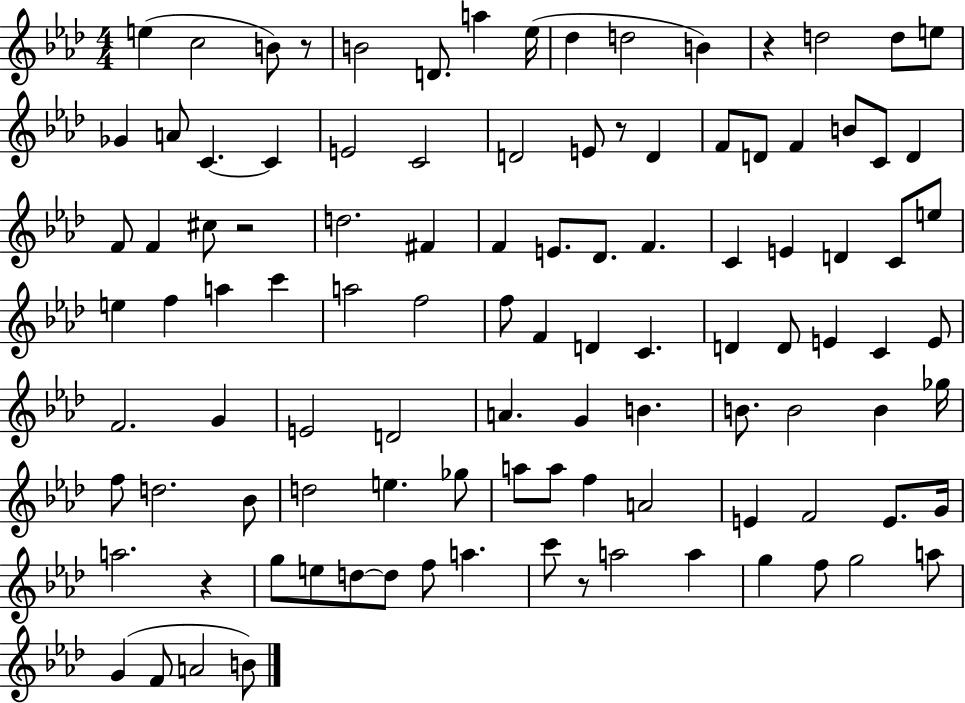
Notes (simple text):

E5/q C5/h B4/e R/e B4/h D4/e. A5/q Eb5/s Db5/q D5/h B4/q R/q D5/h D5/e E5/e Gb4/q A4/e C4/q. C4/q E4/h C4/h D4/h E4/e R/e D4/q F4/e D4/e F4/q B4/e C4/e D4/q F4/e F4/q C#5/e R/h D5/h. F#4/q F4/q E4/e. Db4/e. F4/q. C4/q E4/q D4/q C4/e E5/e E5/q F5/q A5/q C6/q A5/h F5/h F5/e F4/q D4/q C4/q. D4/q D4/e E4/q C4/q E4/e F4/h. G4/q E4/h D4/h A4/q. G4/q B4/q. B4/e. B4/h B4/q Gb5/s F5/e D5/h. Bb4/e D5/h E5/q. Gb5/e A5/e A5/e F5/q A4/h E4/q F4/h E4/e. G4/s A5/h. R/q G5/e E5/e D5/e D5/e F5/e A5/q. C6/e R/e A5/h A5/q G5/q F5/e G5/h A5/e G4/q F4/e A4/h B4/e